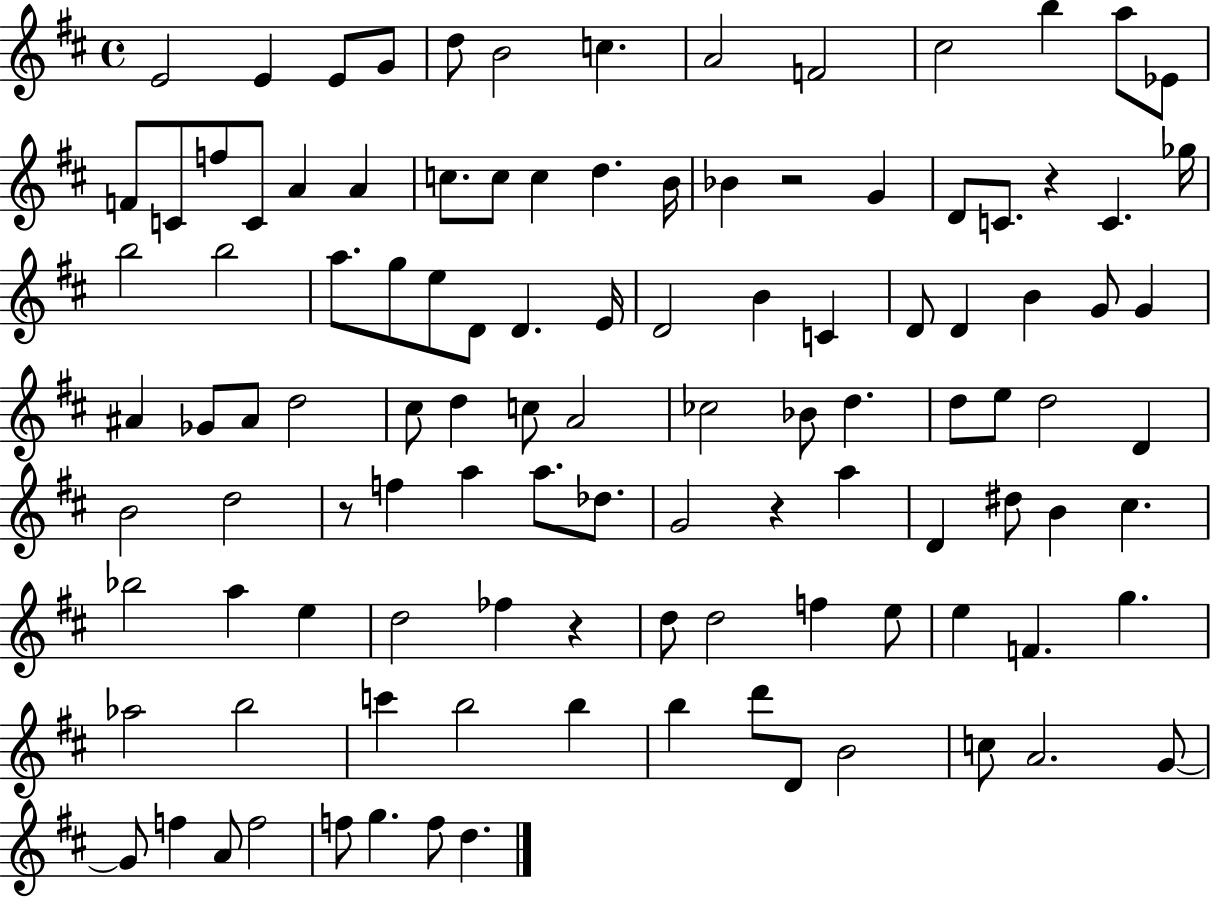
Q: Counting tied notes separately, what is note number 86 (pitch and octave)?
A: Ab5